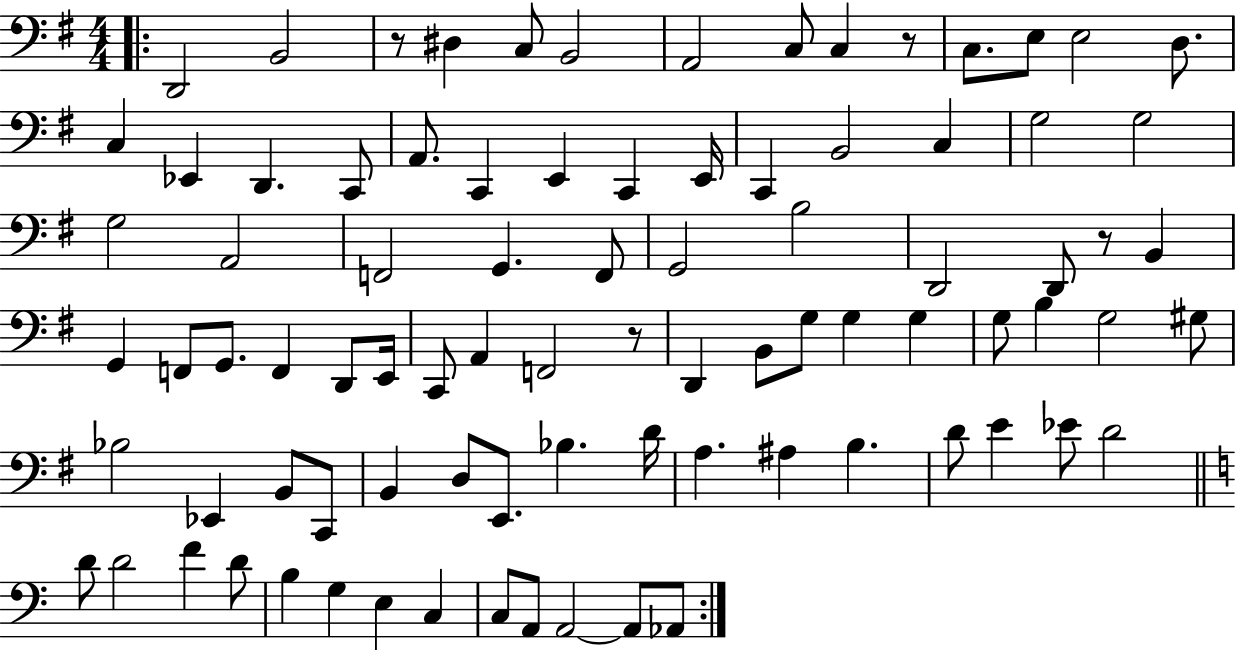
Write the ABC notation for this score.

X:1
T:
M:4/4
L:1/8
K:G clef=bass
|: D,,4 B,,4 | z ^D,2 C, B,,4 | A,,4 C, C,2 z | C,3/2 E, E,4 D,3/2 |
C,2 _E,,2 D,,3 C,, | A,,3/2 C,,2 E,,2 C,,2 E,,/2 | C,,2 B,,4 C,2 | G,4 G,4 |
G,4 A,,4 | =F,,4 G,,3 =F,, | G,,4 B,4 | D,,4 D,, z B,,2 |
G,,2 =F,, G,,3/2 =F,,2 D,, E,,/2 | C,, A,,2 =F,,4 z | D,,2 B,, G, G,2 G,2 | G, B,2 G,4 ^G, |
_B,4 _E,,2 =B,, C,, | B,,2 D, E,,3/2 _B,3 D/2 | A,3 ^A,2 B,3 | D E2 _E D4 ||
K:C clef=bass
D D4 F2 D | B,2 G,2 E,2 C,2 | C, A,, A,,4- A,, _A,, :|